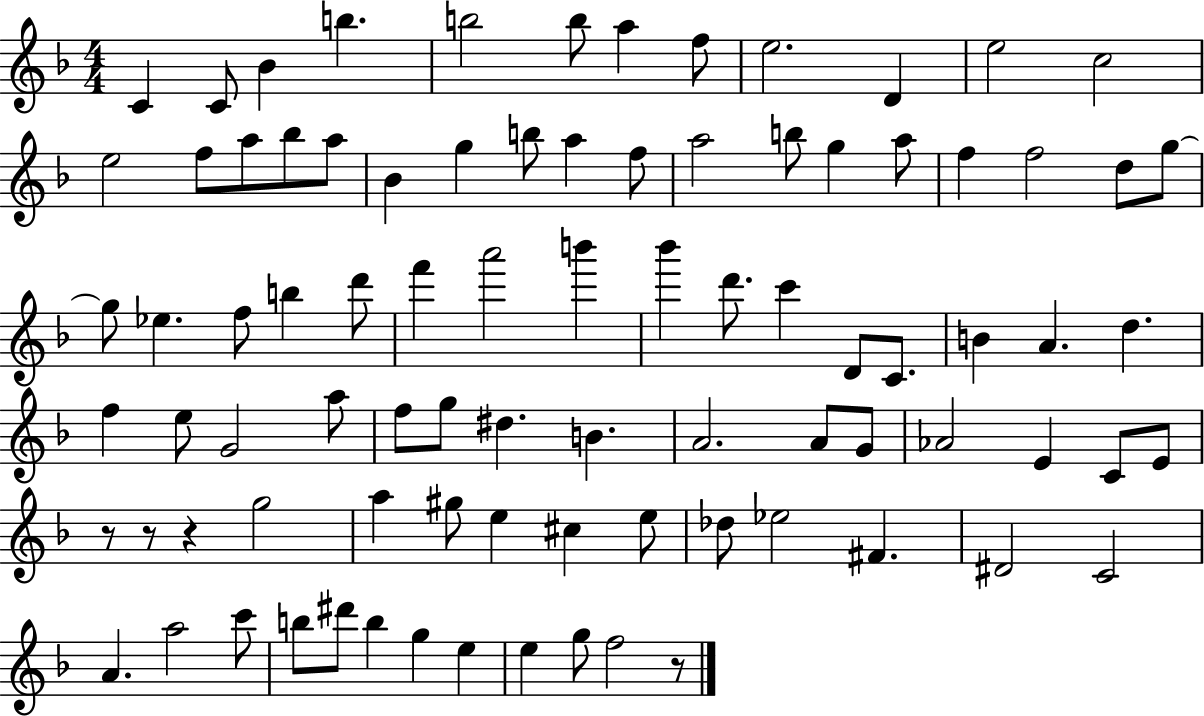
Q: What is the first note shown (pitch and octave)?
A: C4